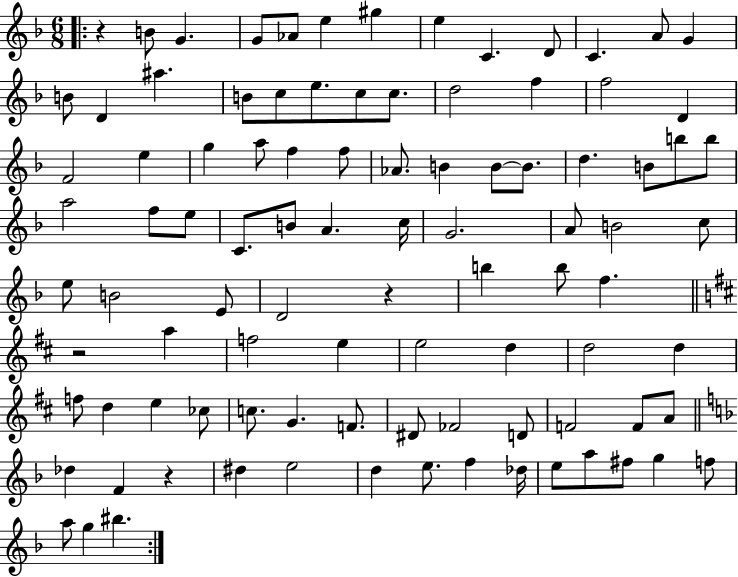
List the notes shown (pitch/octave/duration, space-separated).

R/q B4/e G4/q. G4/e Ab4/e E5/q G#5/q E5/q C4/q. D4/e C4/q. A4/e G4/q B4/e D4/q A#5/q. B4/e C5/e E5/e. C5/e C5/e. D5/h F5/q F5/h D4/q F4/h E5/q G5/q A5/e F5/q F5/e Ab4/e. B4/q B4/e B4/e. D5/q. B4/e B5/e B5/e A5/h F5/e E5/e C4/e. B4/e A4/q. C5/s G4/h. A4/e B4/h C5/e E5/e B4/h E4/e D4/h R/q B5/q B5/e F5/q. R/h A5/q F5/h E5/q E5/h D5/q D5/h D5/q F5/e D5/q E5/q Cb5/e C5/e. G4/q. F4/e. D#4/e Fb4/h D4/e F4/h F4/e A4/e Db5/q F4/q R/q D#5/q E5/h D5/q E5/e. F5/q Db5/s E5/e A5/e F#5/e G5/q F5/e A5/e G5/q B#5/q.